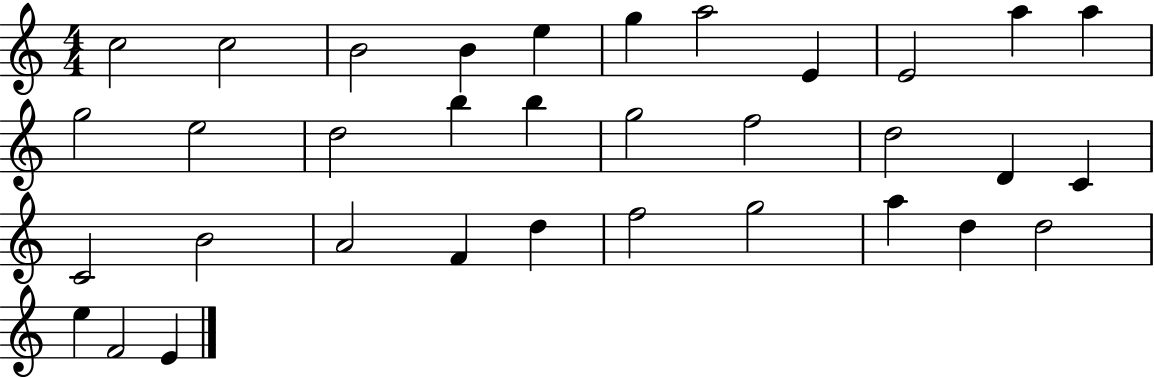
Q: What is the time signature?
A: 4/4